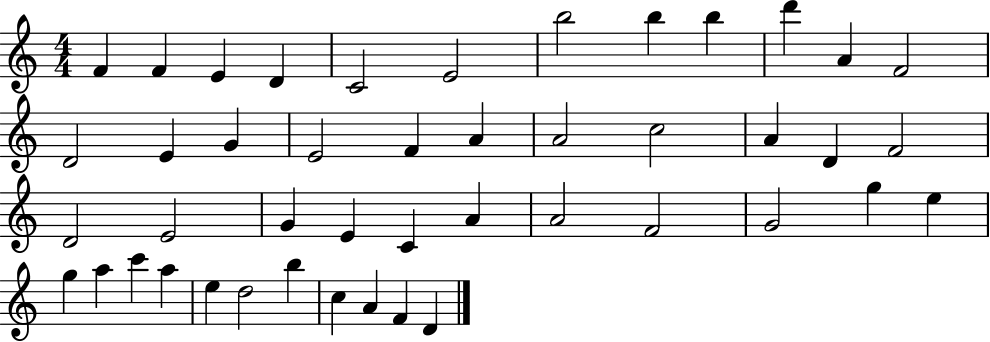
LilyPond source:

{
  \clef treble
  \numericTimeSignature
  \time 4/4
  \key c \major
  f'4 f'4 e'4 d'4 | c'2 e'2 | b''2 b''4 b''4 | d'''4 a'4 f'2 | \break d'2 e'4 g'4 | e'2 f'4 a'4 | a'2 c''2 | a'4 d'4 f'2 | \break d'2 e'2 | g'4 e'4 c'4 a'4 | a'2 f'2 | g'2 g''4 e''4 | \break g''4 a''4 c'''4 a''4 | e''4 d''2 b''4 | c''4 a'4 f'4 d'4 | \bar "|."
}